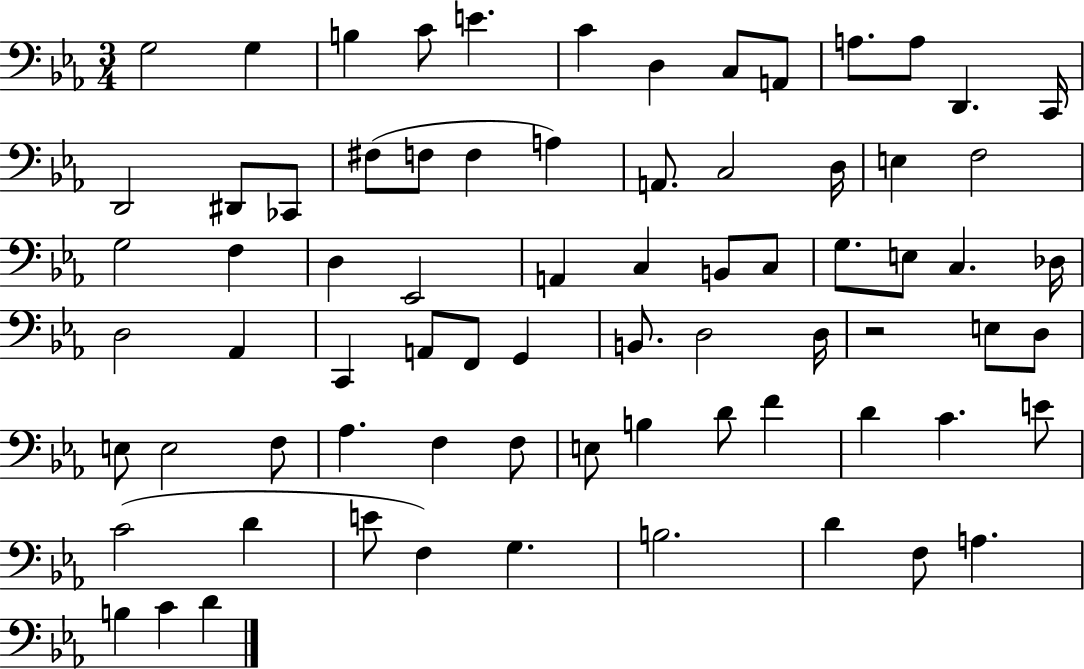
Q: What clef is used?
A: bass